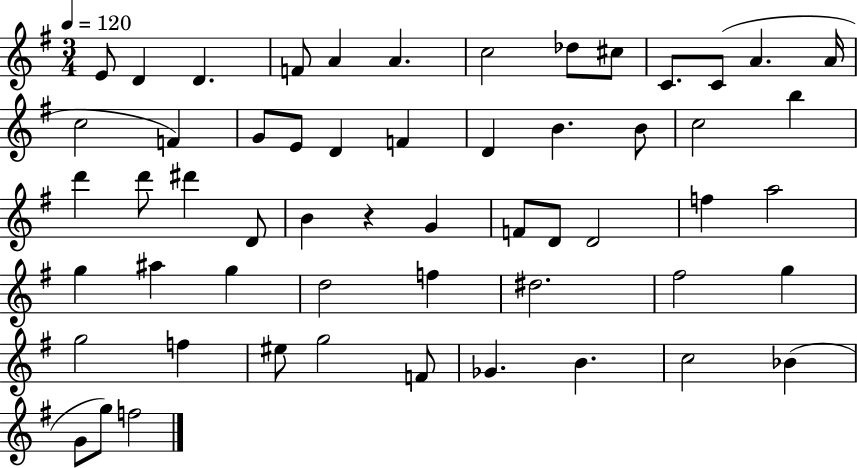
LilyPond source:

{
  \clef treble
  \numericTimeSignature
  \time 3/4
  \key g \major
  \tempo 4 = 120
  e'8 d'4 d'4. | f'8 a'4 a'4. | c''2 des''8 cis''8 | c'8. c'8( a'4. a'16 | \break c''2 f'4) | g'8 e'8 d'4 f'4 | d'4 b'4. b'8 | c''2 b''4 | \break d'''4 d'''8 dis'''4 d'8 | b'4 r4 g'4 | f'8 d'8 d'2 | f''4 a''2 | \break g''4 ais''4 g''4 | d''2 f''4 | dis''2. | fis''2 g''4 | \break g''2 f''4 | eis''8 g''2 f'8 | ges'4. b'4. | c''2 bes'4( | \break g'8 g''8) f''2 | \bar "|."
}